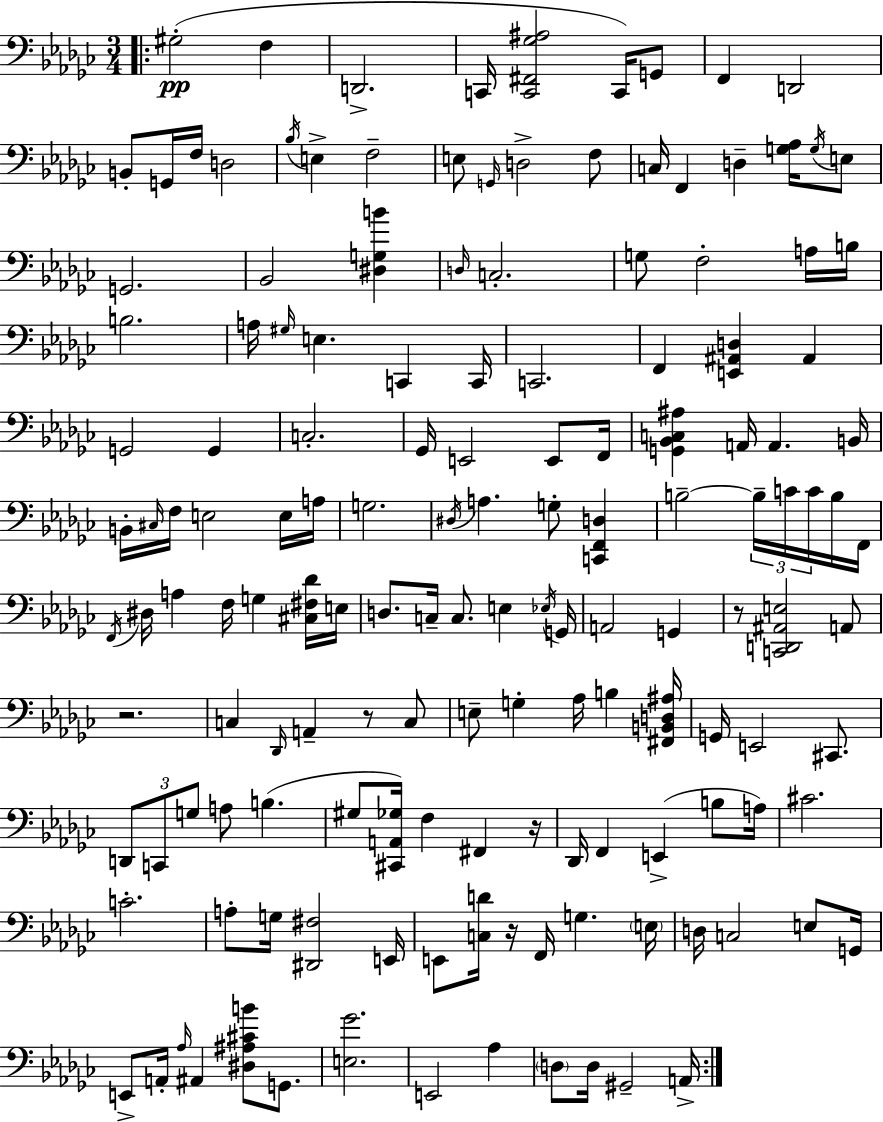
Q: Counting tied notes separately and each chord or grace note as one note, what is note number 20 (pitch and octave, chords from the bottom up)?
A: F3